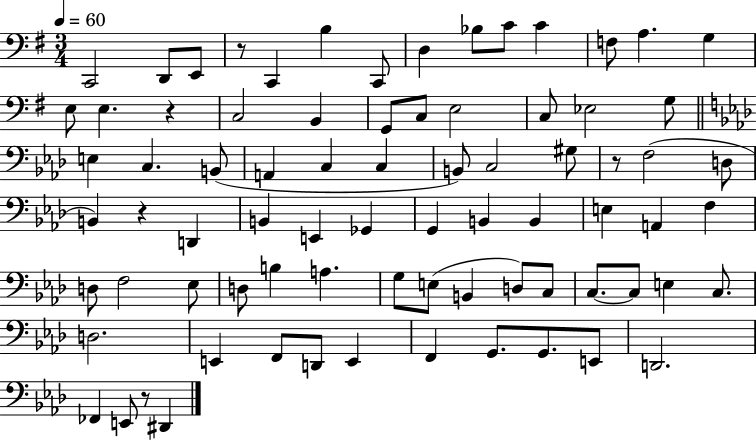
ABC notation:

X:1
T:
M:3/4
L:1/8
Q:1/4=60
K:G clef=bass
C,,4 D,, E,, | z C,,2 B,2 C,, | D,2 _B, C C2 | =F, A,3 G,2 |
E, E,3 z2 | C,4 B,,2 | G,, C, E,4 | C, _E,4 G, ||
K:Fm clef=bass
=E,2 C,3 (=B,, | =A,,2 C,2 C,2 | =B,,) C,4 ^G, | z (F,4 =D, |
=B,,2) z2 =D,,2 | =B,,2 =E,,2 _G,,2 | G,,2 =B,,2 =B,,2 | =E,2 =A,,2 F,2 |
=D, F,4 E, | =D, =B,2 =A,3 | G, (=E, =B,,2 =D,) C, | C,3/2- C, =E,2 C,3/2 |
=D,6 | =E,,2 F,, =D,, =E,,2 | F,,2 G,,3/2 G,,3/2 =E,, | =D,,6 |
_F,,2 =E,, z ^D,,2 |]